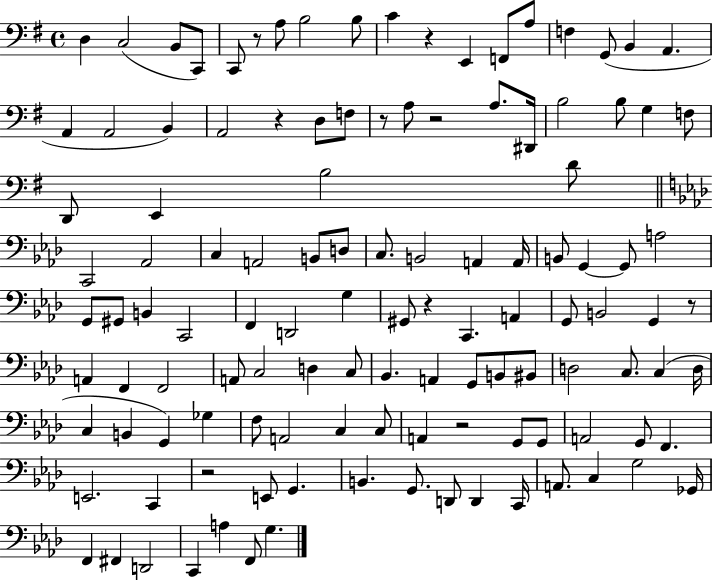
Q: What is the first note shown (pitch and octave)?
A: D3